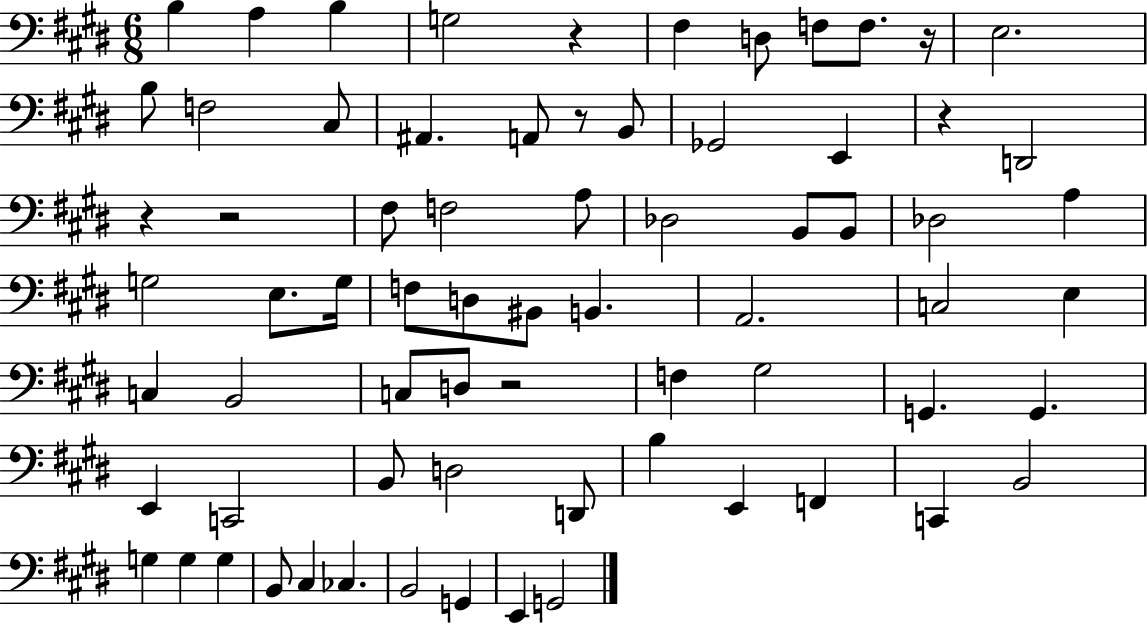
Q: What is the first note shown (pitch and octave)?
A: B3